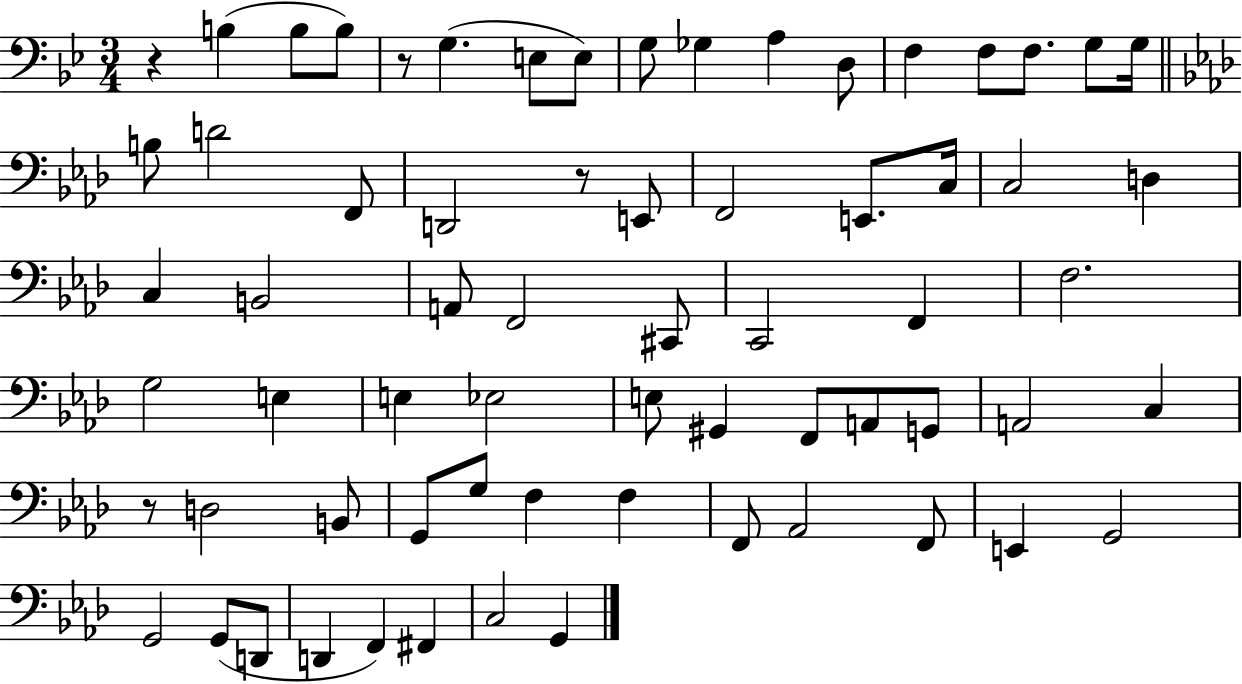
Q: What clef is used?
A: bass